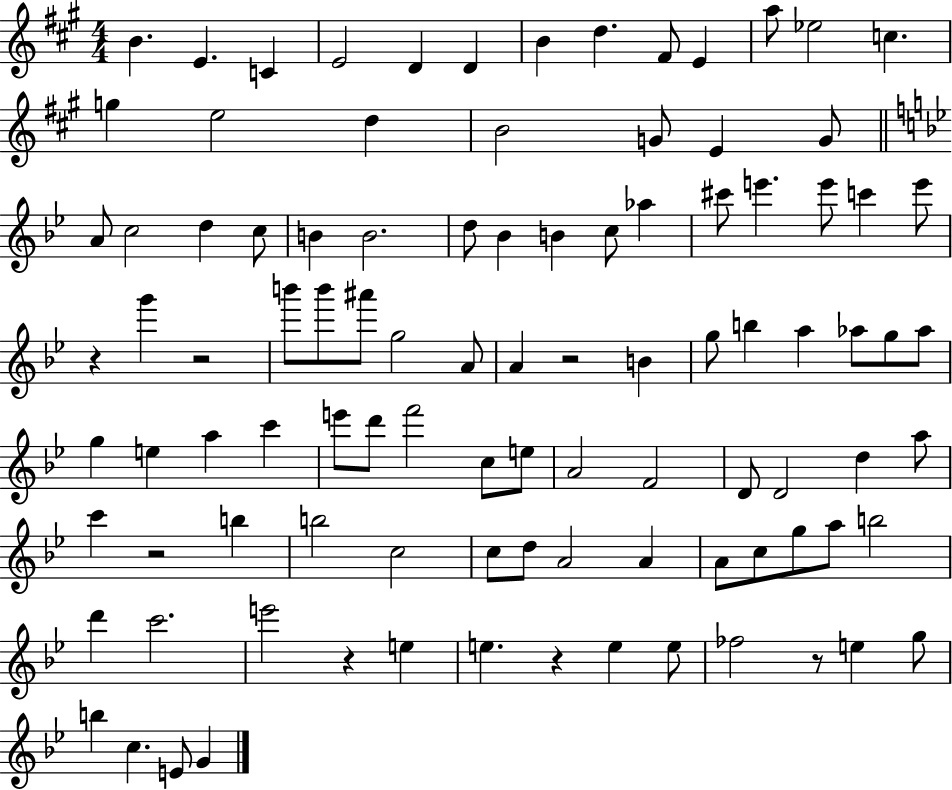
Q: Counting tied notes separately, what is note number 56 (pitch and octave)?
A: D6